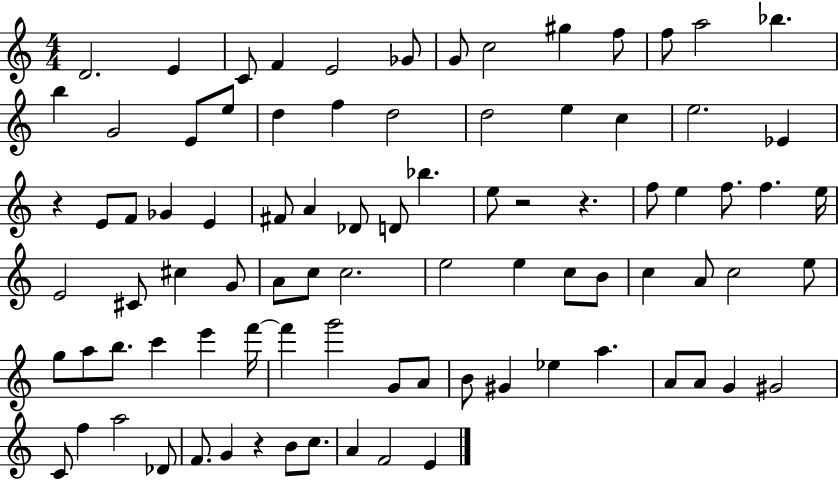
D4/h. E4/q C4/e F4/q E4/h Gb4/e G4/e C5/h G#5/q F5/e F5/e A5/h Bb5/q. B5/q G4/h E4/e E5/e D5/q F5/q D5/h D5/h E5/q C5/q E5/h. Eb4/q R/q E4/e F4/e Gb4/q E4/q F#4/e A4/q Db4/e D4/e Bb5/q. E5/e R/h R/q. F5/e E5/q F5/e. F5/q. E5/s E4/h C#4/e C#5/q G4/e A4/e C5/e C5/h. E5/h E5/q C5/e B4/e C5/q A4/e C5/h E5/e G5/e A5/e B5/e. C6/q E6/q F6/s F6/q G6/h G4/e A4/e B4/e G#4/q Eb5/q A5/q. A4/e A4/e G4/q G#4/h C4/e F5/q A5/h Db4/e F4/e. G4/q R/q B4/e C5/e. A4/q F4/h E4/q